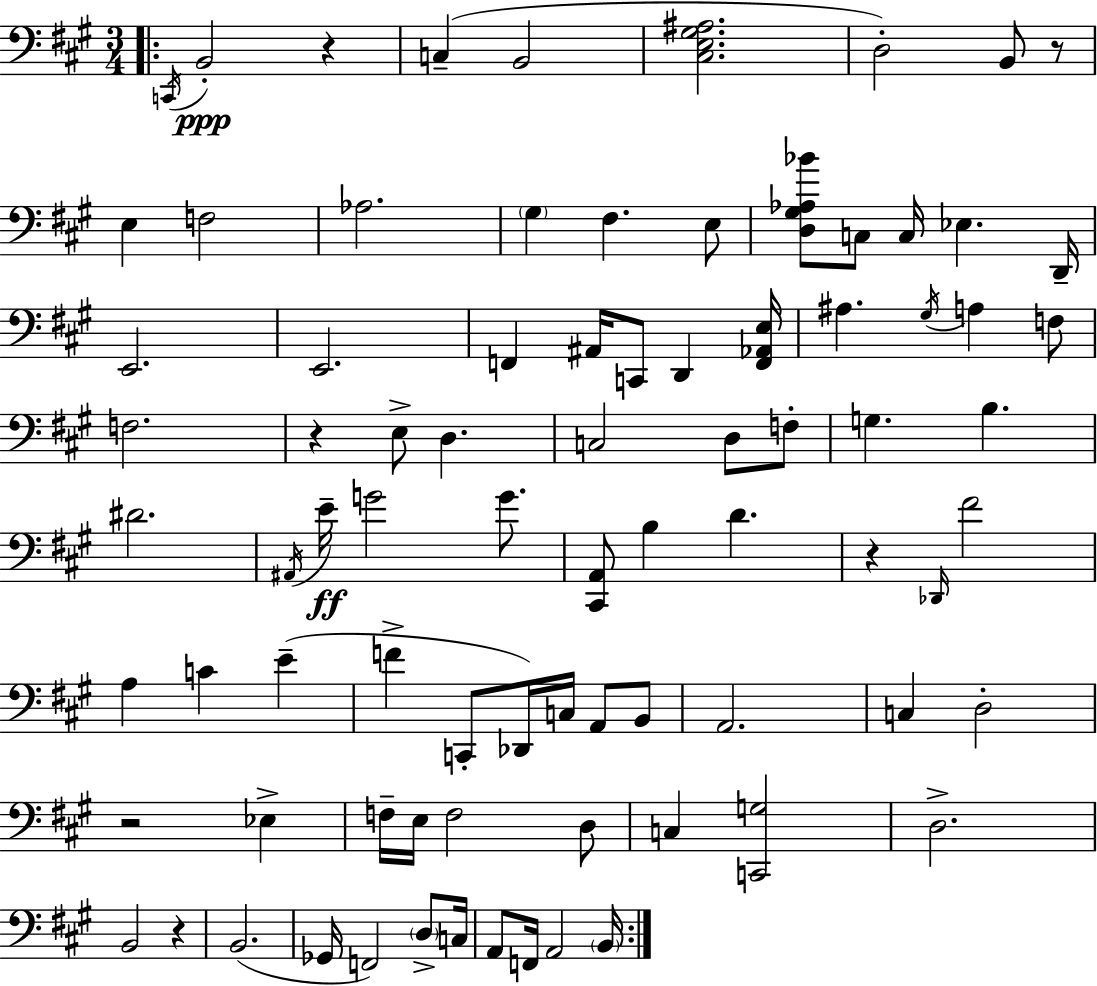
{
  \clef bass
  \numericTimeSignature
  \time 3/4
  \key a \major
  \repeat volta 2 { \bar ".|:" \acciaccatura { c,16 }\ppp b,2-. r4 | c4--( b,2 | <cis e gis ais>2. | d2-.) b,8 r8 | \break e4 f2 | aes2. | \parenthesize gis4 fis4. e8 | <d gis aes bes'>8 c8 c16 ees4. d,16-- | \break e,2. | e,2. | f,4 ais,16 c,8 d,4 <f, aes, e>16 | ais4. \acciaccatura { gis16 } a4 f8 | \break f2. | r4 e8-> d4. | c2 d8 f8-. | g4. b4. | \break dis'2. | \acciaccatura { ais,16 }\ff e'16-- g'2 g'8. | <cis, a,>8 b4 d'4. | r4 \grace { des,16 } fis'2 | \break a4 c'4 e'4--( | f'4-> c,8-. des,16) c16 a,8 b,8 | a,2. | c4 d2-. | \break r2 ees4-> | f16-- e16 f2 d8 | c4 <c, g>2 | d2.-> | \break b,2 r4 | b,2.( | ges,16 f,2) \parenthesize d8-> c16 | a,8 f,16 a,2 \parenthesize b,16 | \break }
}